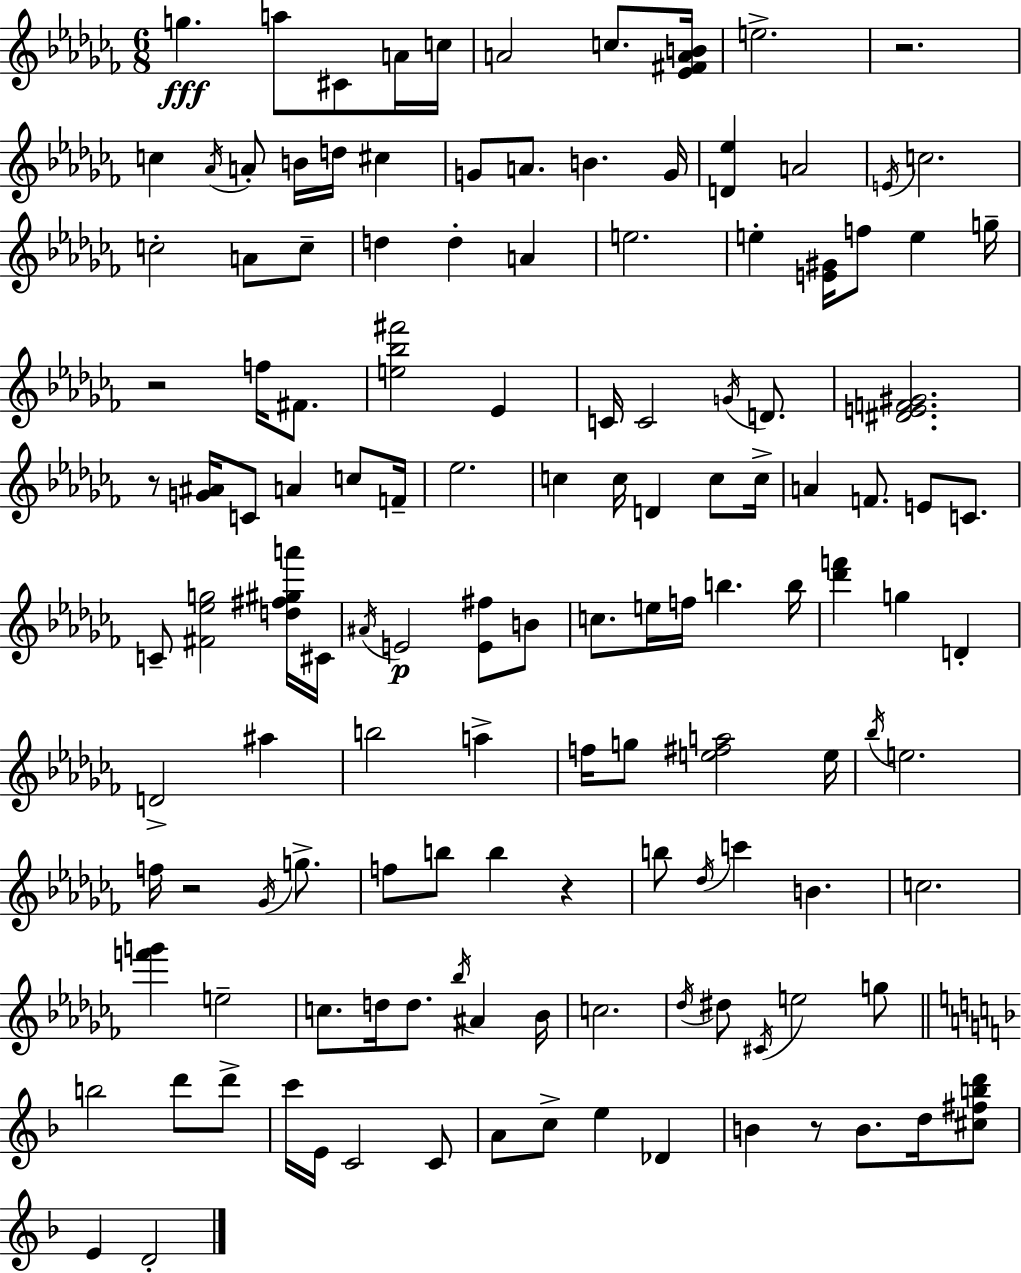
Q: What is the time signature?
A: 6/8